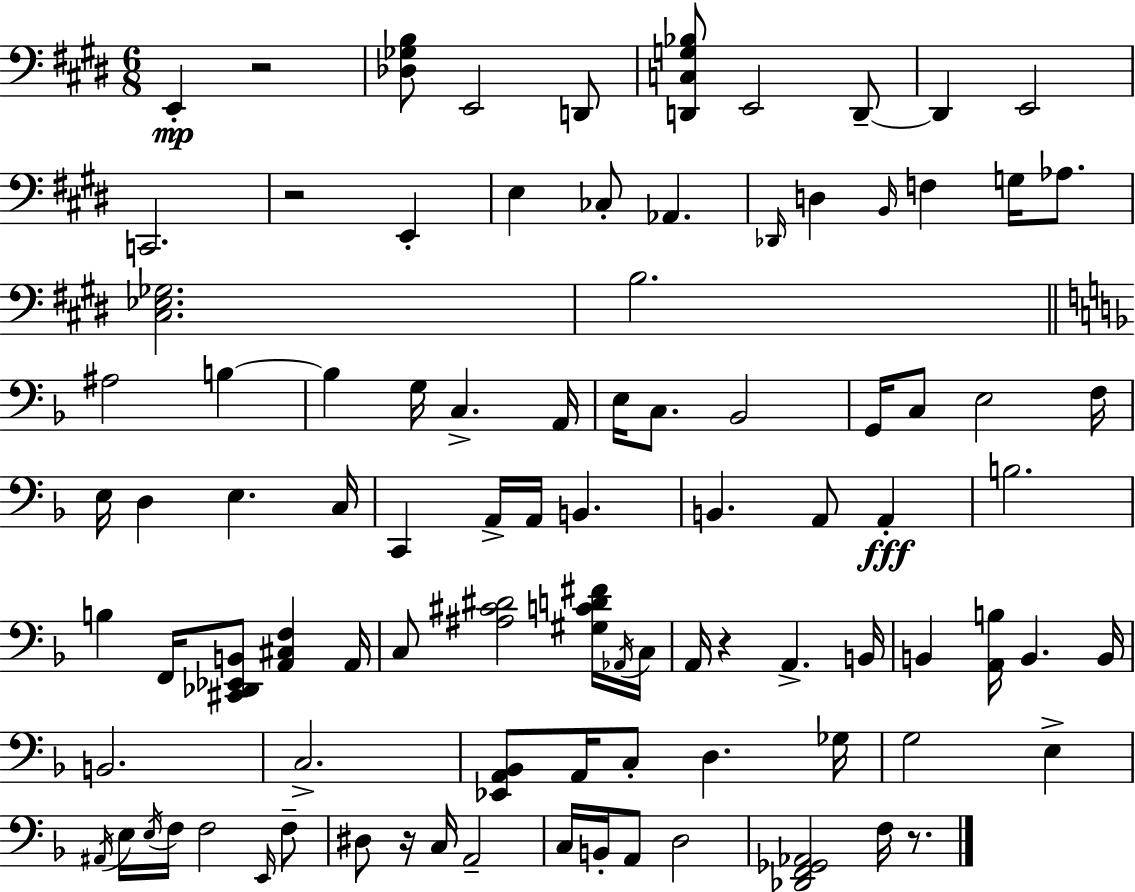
E2/q R/h [Db3,Gb3,B3]/e E2/h D2/e [D2,C3,G3,Bb3]/e E2/h D2/e D2/q E2/h C2/h. R/h E2/q E3/q Cb3/e Ab2/q. {Db2/s} D3/q {B2/s} F3/q G3/s Ab3/e. [C#3,Eb3,Gb3]/h. B3/h. A#3/h B3/q B3/q G3/s C3/q. A2/s E3/s C3/e. Bb2/h G2/s C3/e E3/h F3/s E3/s D3/q E3/q. C3/s C2/q A2/s A2/s B2/q. B2/q. A2/e A2/q B3/h. B3/q F2/s [C#2,Db2,Eb2,B2]/e [A2,C#3,F3]/q A2/s C3/e [A#3,C#4,D#4]/h [G#3,C4,D4,F#4]/s {Ab2/s} C3/s A2/s R/q A2/q. B2/s B2/q [A2,B3]/s B2/q. B2/s B2/h. C3/h. [Eb2,A2,Bb2]/e A2/s C3/e D3/q. Gb3/s G3/h E3/q {A#2/s} E3/s {E3/s} F3/s F3/h {E2/s} F3/e D#3/e R/s C3/s A2/h C3/s B2/s A2/e D3/h [Db2,F2,Gb2,Ab2]/h F3/s R/e.